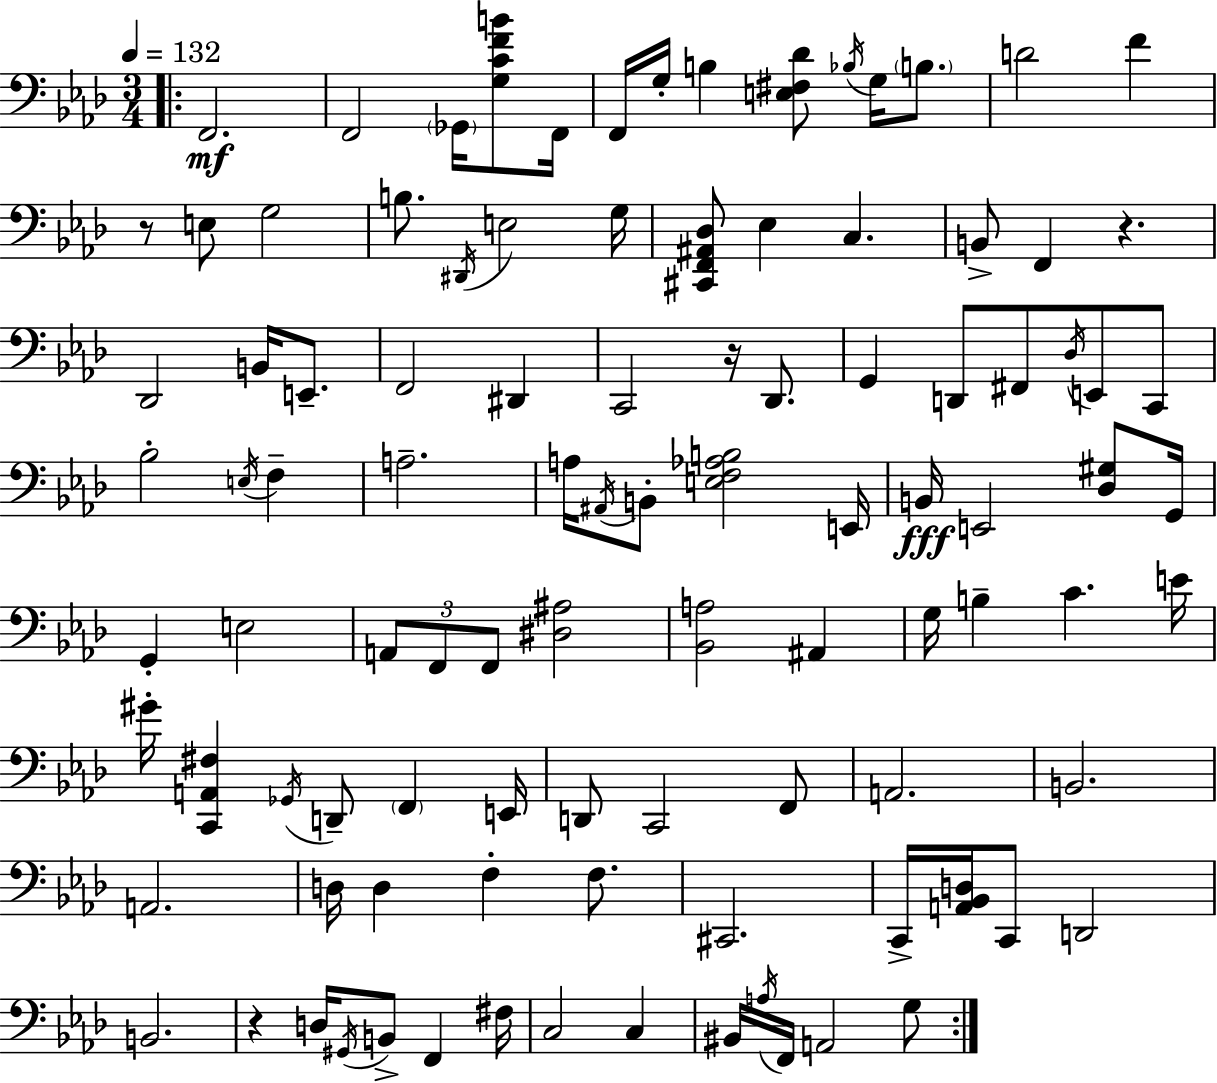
X:1
T:
M:3/4
L:1/8
Q:1/4=132
K:Ab clef=bass
|: !mf!F,,6 | F,,4 _G,,/2 [=G,CF=B] F,,/2 | F,,/2 .G,/2 =B,2 [=E,^F,D] {/_B,/2} G,/2 =B,3/2 | =D4 F2 |
z =E, G,4 | =B,3/2 {/^D,,/2} =E,4 G,/2 | [^C,,F,,^A,,D,] E,2 =C,3 | !accent!=B,, F,,2 z3 |
D,,4 =B,,/2 !tenuto!=E,,3/2 | F,,4 ^D,,2 | C,,4 z/2 D,,3/2 | G,,2 =D,, ^F,, {/_D,/2} =E,, C,, |
.B,4 {/=E,/2} !tenuto!F,2 | !tenuto!=A,6 | =A,/2 {/^A,,/2} .=B,, [=E,F,_A,=B,]4 =E,,/2 | !fff!=B,,/2 =E,,4 [D,^G,] =G,,/2 |
.G,,2 =E,4 | (3=A,, F,, F,, [^D,^A,]4 | [B,,=A,]4 ^A,,2 | G,/2 !tenuto!=B,2 C3 =E/2 |
.^G/2 [C,,=A,,^F,]2 {/_G,,/2} !tenuto!=D,, =F,,2 =E,,/2 | =D,, C,,4 F,, | =A,,6 | =B,,6 |
=A,,6 | =D,/2 =D,2 .F,2 F,3/2 | ^C,,6 | !accent!C,,/2 [=A,,B,,=D,]/2 C,, =D,,4 |
=B,,6 | z2 =D,/2 {/^G,,/2} !accent!=B,, F,,2 ^F,/2 | C,4 C,2 | ^B,,/2 {/=A,/2} F,,/2 =A,,4 G, :|